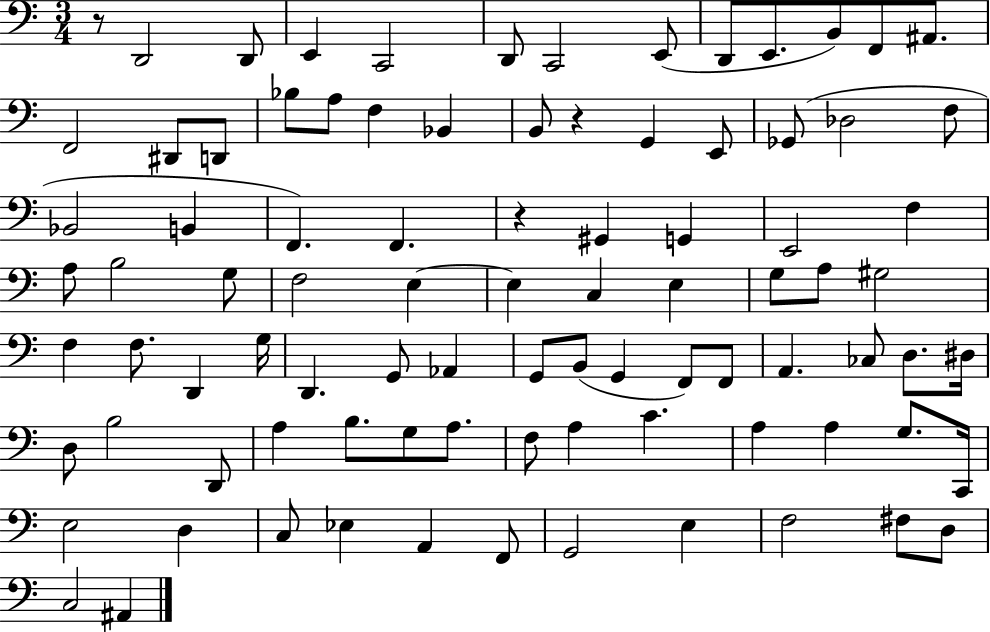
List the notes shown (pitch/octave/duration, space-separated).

R/e D2/h D2/e E2/q C2/h D2/e C2/h E2/e D2/e E2/e. B2/e F2/e A#2/e. F2/h D#2/e D2/e Bb3/e A3/e F3/q Bb2/q B2/e R/q G2/q E2/e Gb2/e Db3/h F3/e Bb2/h B2/q F2/q. F2/q. R/q G#2/q G2/q E2/h F3/q A3/e B3/h G3/e F3/h E3/q E3/q C3/q E3/q G3/e A3/e G#3/h F3/q F3/e. D2/q G3/s D2/q. G2/e Ab2/q G2/e B2/e G2/q F2/e F2/e A2/q. Cb3/e D3/e. D#3/s D3/e B3/h D2/e A3/q B3/e. G3/e A3/e. F3/e A3/q C4/q. A3/q A3/q G3/e. C2/s E3/h D3/q C3/e Eb3/q A2/q F2/e G2/h E3/q F3/h F#3/e D3/e C3/h A#2/q